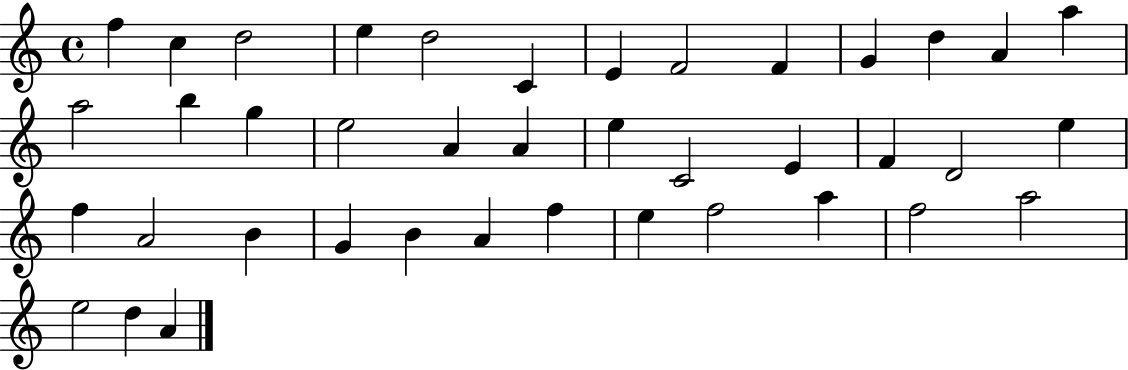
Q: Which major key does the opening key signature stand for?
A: C major